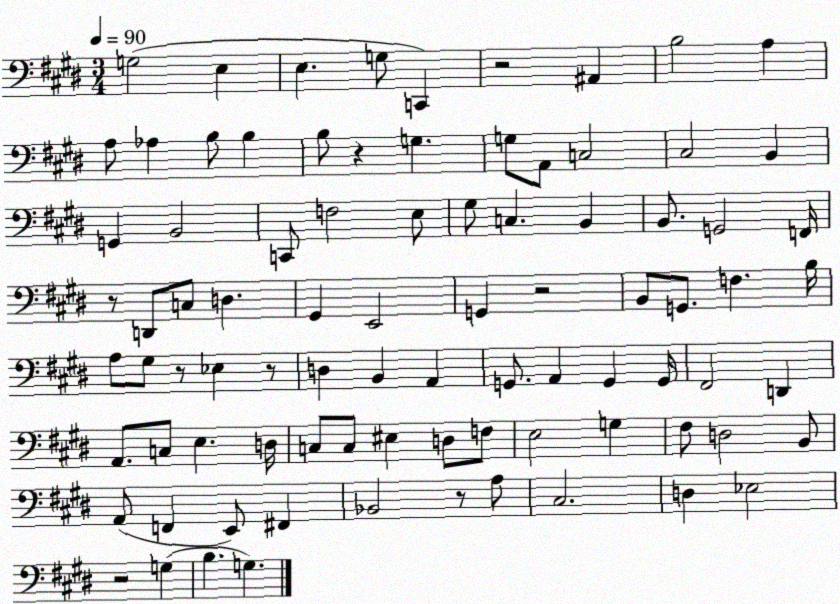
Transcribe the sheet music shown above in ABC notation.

X:1
T:
M:3/4
L:1/8
Q:1/4=90
K:E clef=bass
(=G,4 E,2 | E,3 =G, =C,,2) | z4 ^A,,2 | B,4 A,2 |
A, _A,2 B, B,2 | B, z2 =G,3 | =G, A,, =C,4 | C,4 B,,2 |
=G,,2 B,,4 | =C,, =F,4 E, | G, =C,3 B,,2 | B,,3/2 =G,,4 =F,,/2 |
z =D,, =C, =D,3 | G,,2 E,,4 | =G,,2 z4 | B,, =G,,3/2 =F,3 B,/2 |
A, G, z _E,2 z | =D,2 B,,2 A,,2 | =G,,3/2 A,,2 =G,,2 =G,,/2 | F,,4 =D,,2 |
A,,3/2 =C, E,3 =D,/2 | =C, =C, ^E,2 =D, =F, | E,4 =G,2 | F, =D,4 B,, |
(A,, =F,,2 E,,) ^F,,2 | _B,,4 z A, | C,6 | =D,2 _E,4 |
z4 (=G,2 | B,3 =G,3) |]